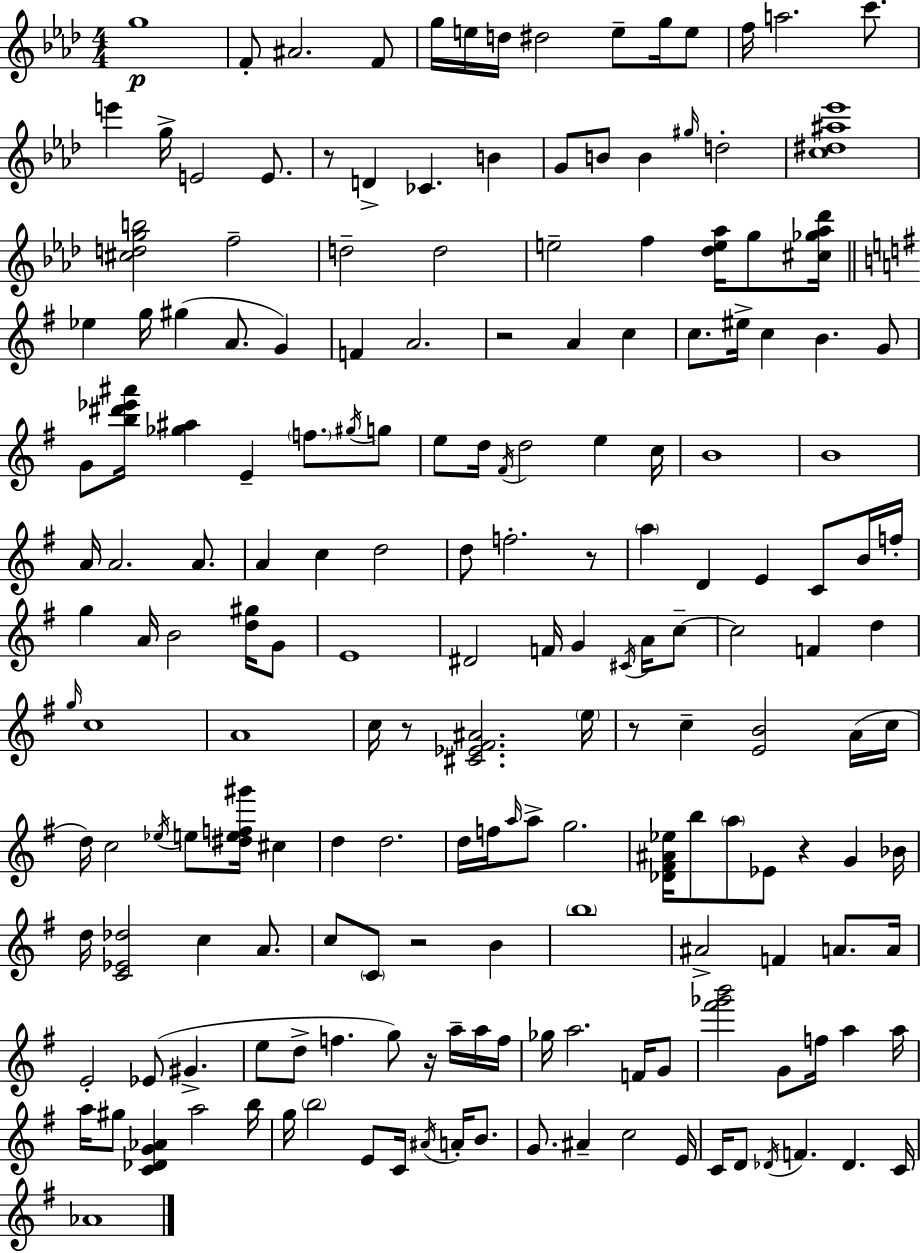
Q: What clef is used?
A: treble